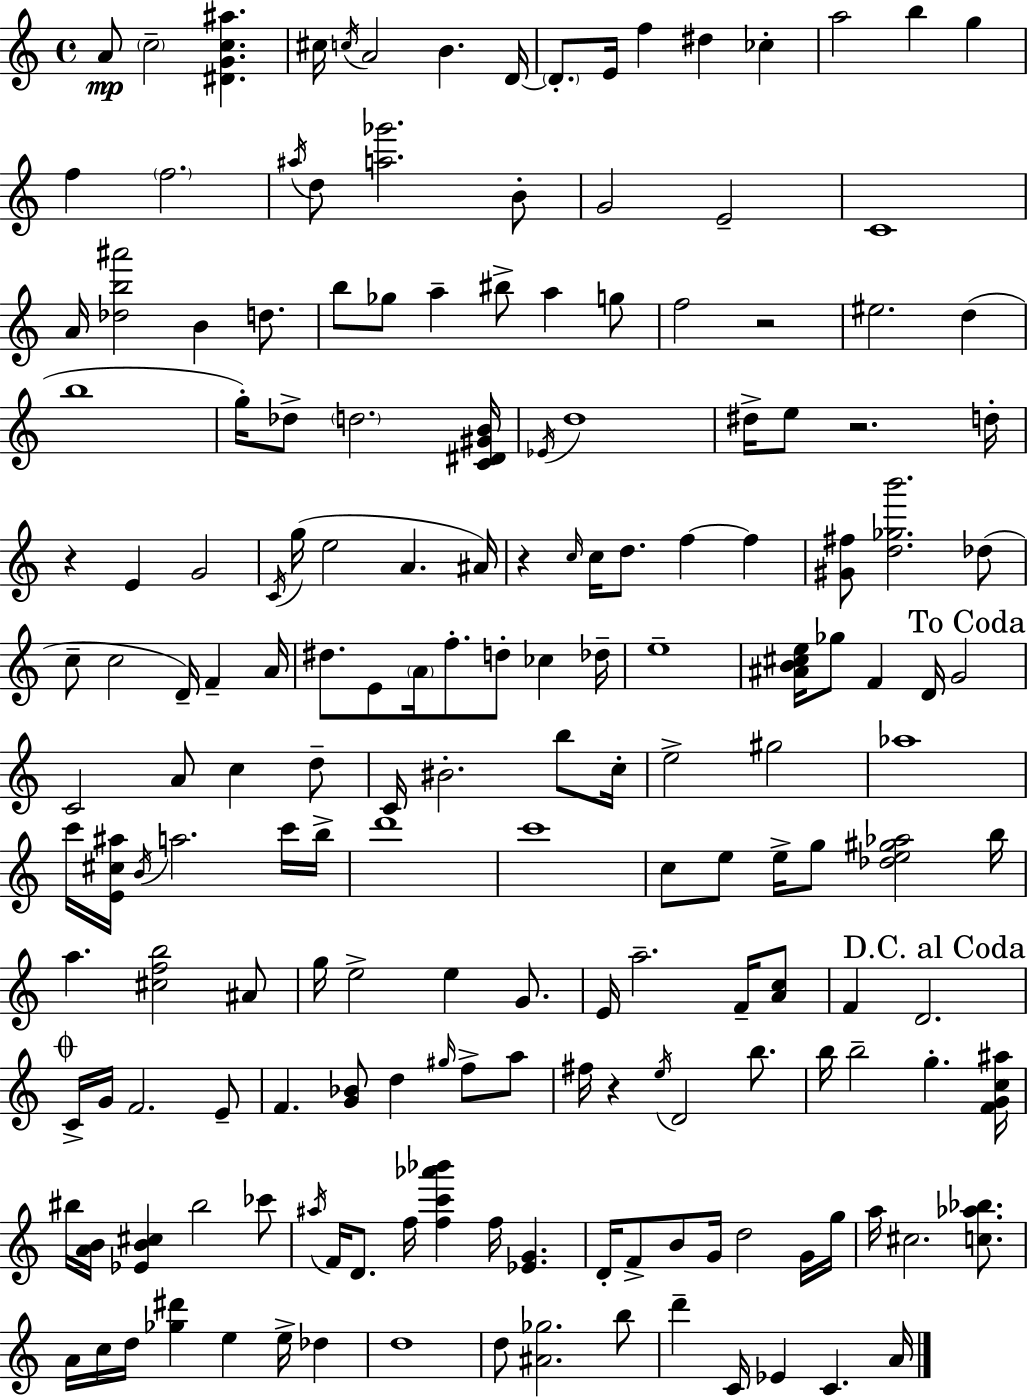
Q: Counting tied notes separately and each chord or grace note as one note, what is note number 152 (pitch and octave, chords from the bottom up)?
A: B4